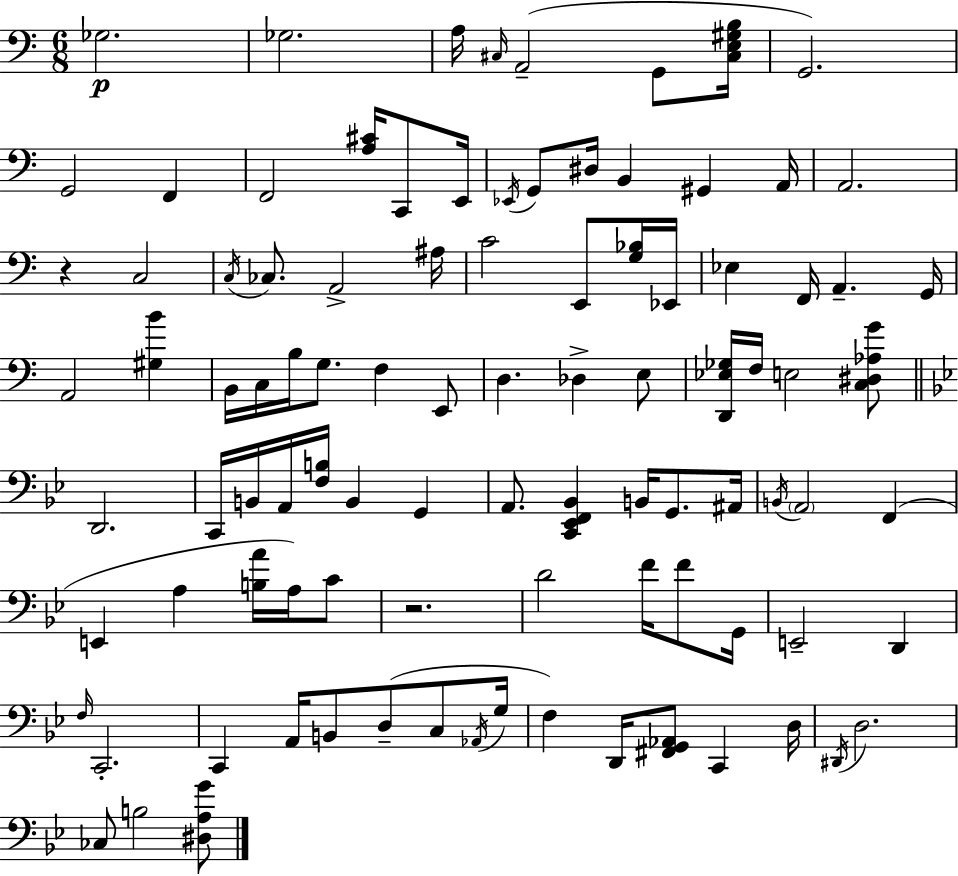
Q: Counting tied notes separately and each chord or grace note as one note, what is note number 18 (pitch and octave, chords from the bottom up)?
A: B2